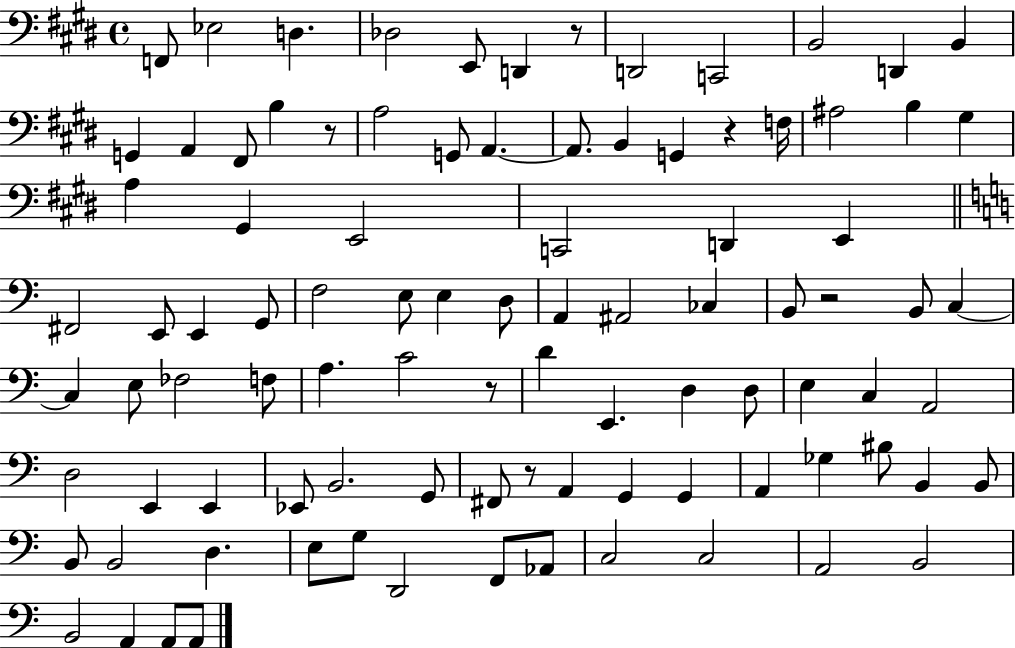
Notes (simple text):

F2/e Eb3/h D3/q. Db3/h E2/e D2/q R/e D2/h C2/h B2/h D2/q B2/q G2/q A2/q F#2/e B3/q R/e A3/h G2/e A2/q. A2/e. B2/q G2/q R/q F3/s A#3/h B3/q G#3/q A3/q G#2/q E2/h C2/h D2/q E2/q F#2/h E2/e E2/q G2/e F3/h E3/e E3/q D3/e A2/q A#2/h Cb3/q B2/e R/h B2/e C3/q C3/q E3/e Fb3/h F3/e A3/q. C4/h R/e D4/q E2/q. D3/q D3/e E3/q C3/q A2/h D3/h E2/q E2/q Eb2/e B2/h. G2/e F#2/e R/e A2/q G2/q G2/q A2/q Gb3/q B#3/e B2/q B2/e B2/e B2/h D3/q. E3/e G3/e D2/h F2/e Ab2/e C3/h C3/h A2/h B2/h B2/h A2/q A2/e A2/e